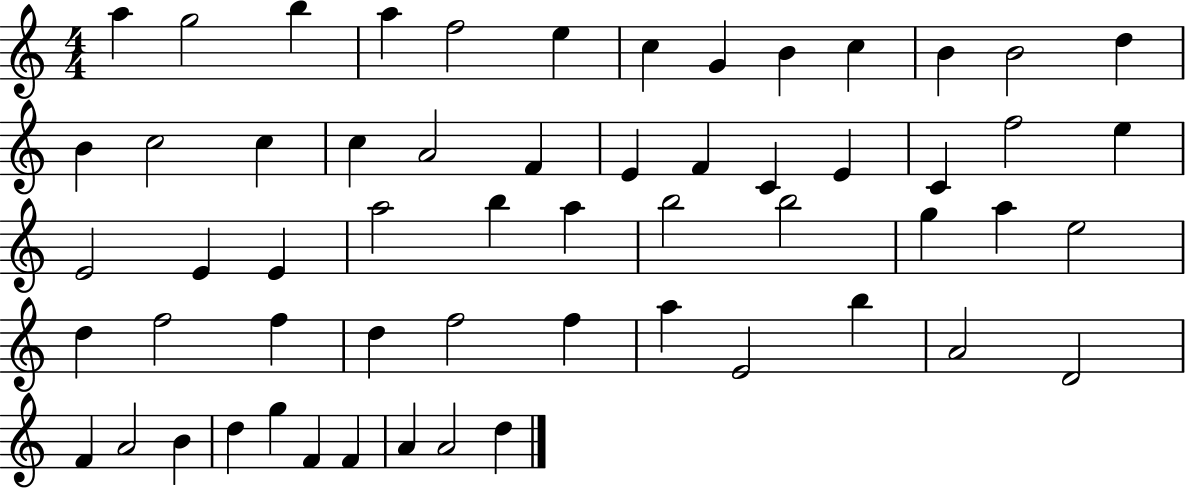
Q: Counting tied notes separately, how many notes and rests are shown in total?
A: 58